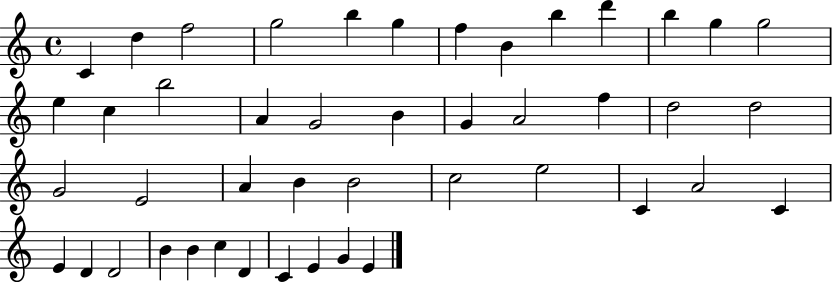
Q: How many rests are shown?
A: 0